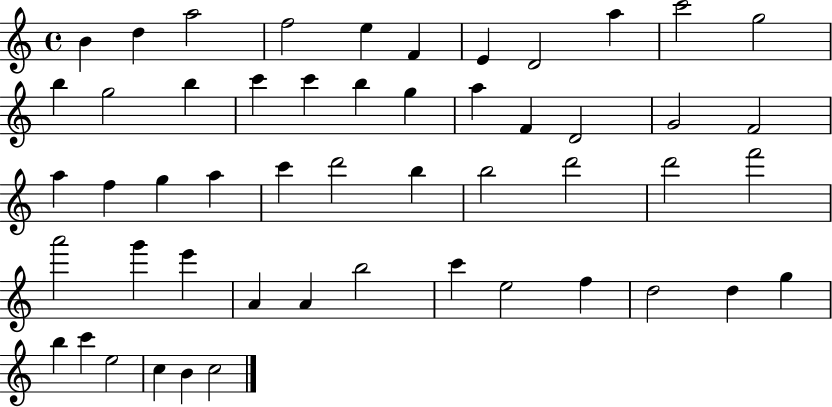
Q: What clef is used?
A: treble